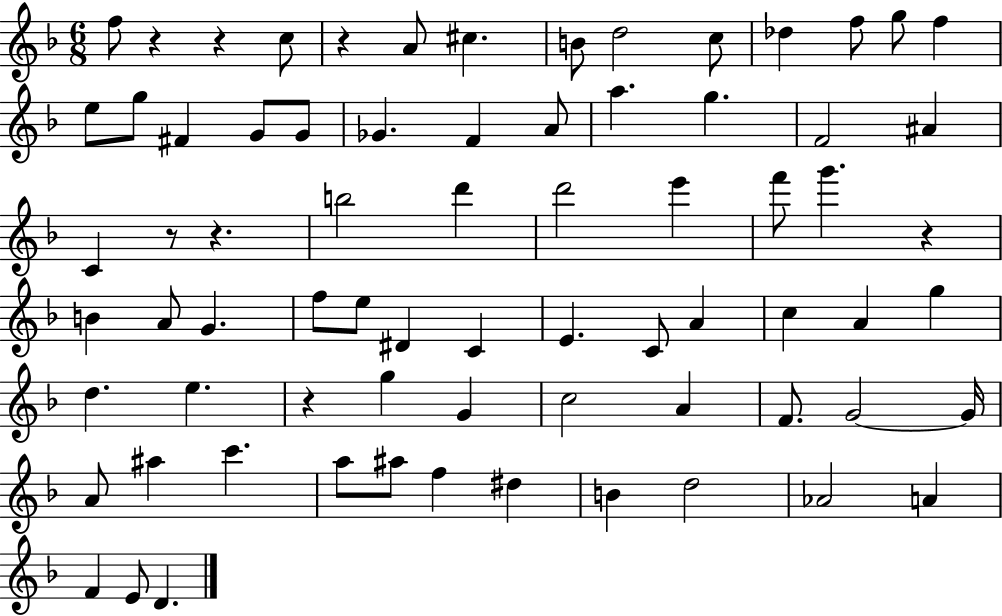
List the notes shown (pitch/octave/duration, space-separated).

F5/e R/q R/q C5/e R/q A4/e C#5/q. B4/e D5/h C5/e Db5/q F5/e G5/e F5/q E5/e G5/e F#4/q G4/e G4/e Gb4/q. F4/q A4/e A5/q. G5/q. F4/h A#4/q C4/q R/e R/q. B5/h D6/q D6/h E6/q F6/e G6/q. R/q B4/q A4/e G4/q. F5/e E5/e D#4/q C4/q E4/q. C4/e A4/q C5/q A4/q G5/q D5/q. E5/q. R/q G5/q G4/q C5/h A4/q F4/e. G4/h G4/s A4/e A#5/q C6/q. A5/e A#5/e F5/q D#5/q B4/q D5/h Ab4/h A4/q F4/q E4/e D4/q.